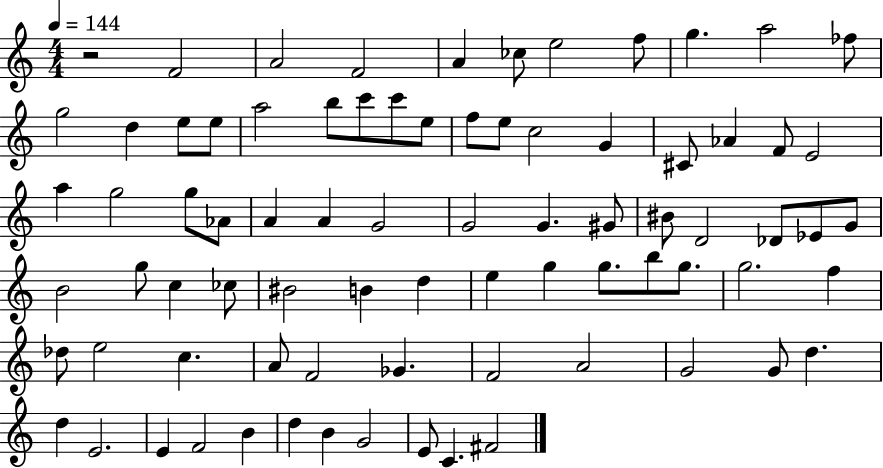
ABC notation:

X:1
T:
M:4/4
L:1/8
Q:1/4=144
K:C
z4 F4 | A4 F4 | A2 _c e4 f | g3 a4 _f |
g4 d2 e e | a4 b c' c' e | f e c4 G2 | ^C _A2 F E4 |
a2 g4 g _A | A2 A2 G4 | G4 G3 ^G | ^B D4 _D _E G |
B4 g c2 _c | ^B4 =B2 d2 | e2 g2 g3/2 b g3/2 | g6 f2 |
_d e4 c3 | A F4 _G3 | F4 A4 | G4 G d3 |
d2 E6 | E2 F4 B2 | d2 B2 G4 | E C3 ^F4 |]